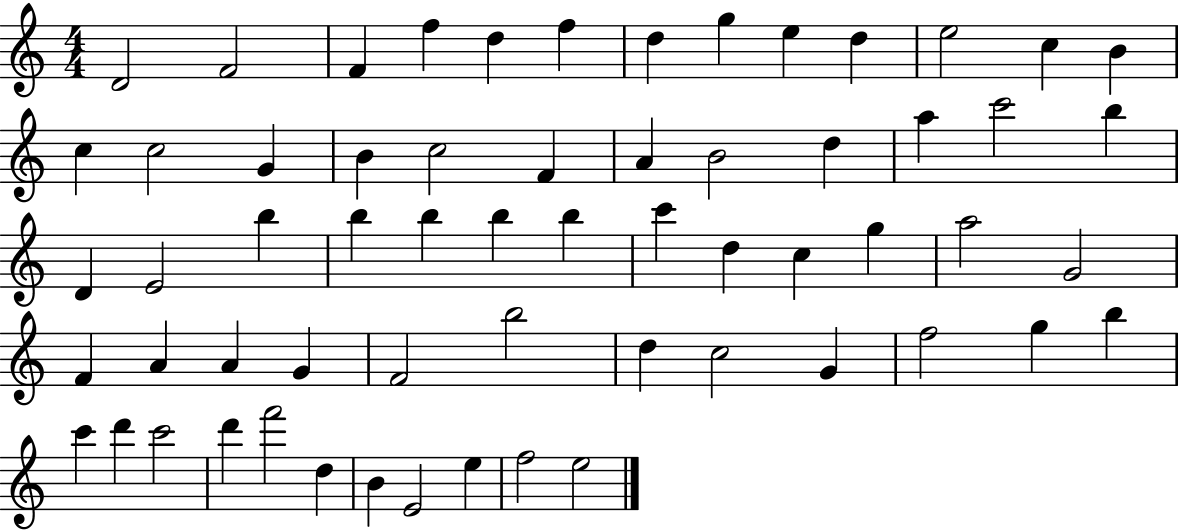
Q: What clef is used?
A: treble